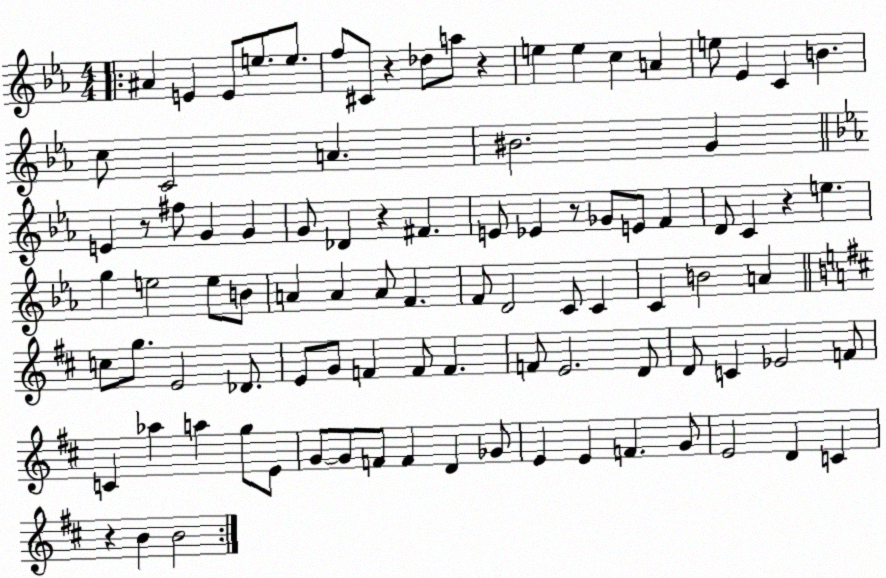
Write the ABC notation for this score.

X:1
T:
M:4/4
L:1/8
K:Eb
|: ^A2 =E2 =E =e3/2 =e3/2 | f ^C z2 _d =a z2 | =e2 =e2 c2 =A2 | =e _E2 C2 =B3 |
c C4 =A3 | ^B6 G2 ||
K:Eb
=E2 z ^f G2 G2 | G _D2 z2 ^F3 | =E _E2 z _G =E F2 | D C2 z2 =e3 |
g2 =e4 =e =B | =A2 =A2 =A F3 | F D4 C C2 | C2 =B4 =A2 ||
K:D
=c g3/2 E4 _D3/2 | E G =F2 =F =F3 | =F E6 D | D =C2 _E4 =F |
=C2 _a2 =a2 g E | G- G =F =F2 D2 _G | E2 E2 =F3 G | E4 D2 =C2 |
z2 B2 B4 :|